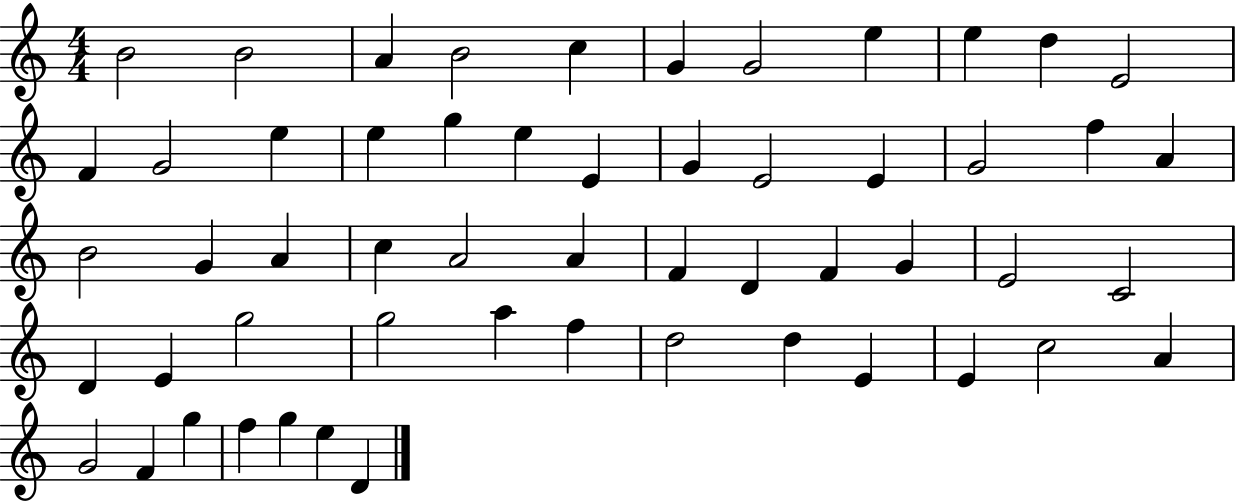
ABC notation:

X:1
T:
M:4/4
L:1/8
K:C
B4 B4 | A2 B4 c2 | G2 G4 e2 | e2 d2 E4 |
F2 G4 e2 | e2 g2 e2 E2 | G2 E4 E2 | G4 f2 A2 |
B4 G2 A2 | c2 A4 A2 | F2 D2 F2 G2 | E4 C4 |
D2 E2 g4 | g4 a2 f2 | d4 d2 E2 | E2 c4 A2 |
G4 F2 g2 | f2 g2 e2 D2 |]